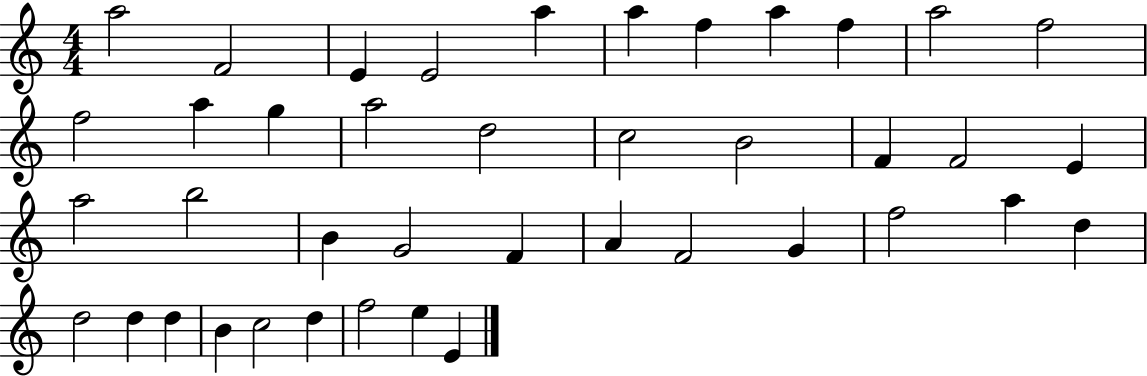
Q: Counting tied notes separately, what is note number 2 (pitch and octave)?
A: F4